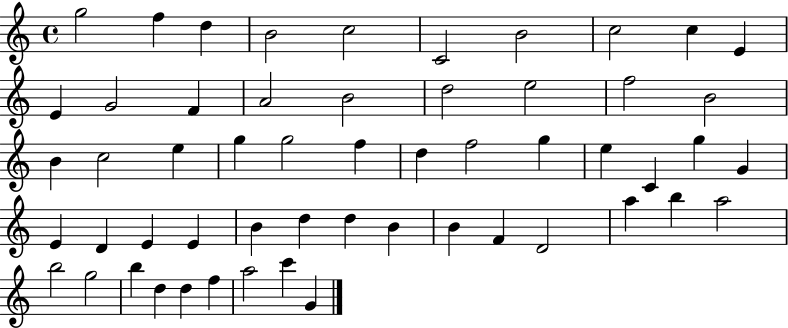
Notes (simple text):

G5/h F5/q D5/q B4/h C5/h C4/h B4/h C5/h C5/q E4/q E4/q G4/h F4/q A4/h B4/h D5/h E5/h F5/h B4/h B4/q C5/h E5/q G5/q G5/h F5/q D5/q F5/h G5/q E5/q C4/q G5/q G4/q E4/q D4/q E4/q E4/q B4/q D5/q D5/q B4/q B4/q F4/q D4/h A5/q B5/q A5/h B5/h G5/h B5/q D5/q D5/q F5/q A5/h C6/q G4/q